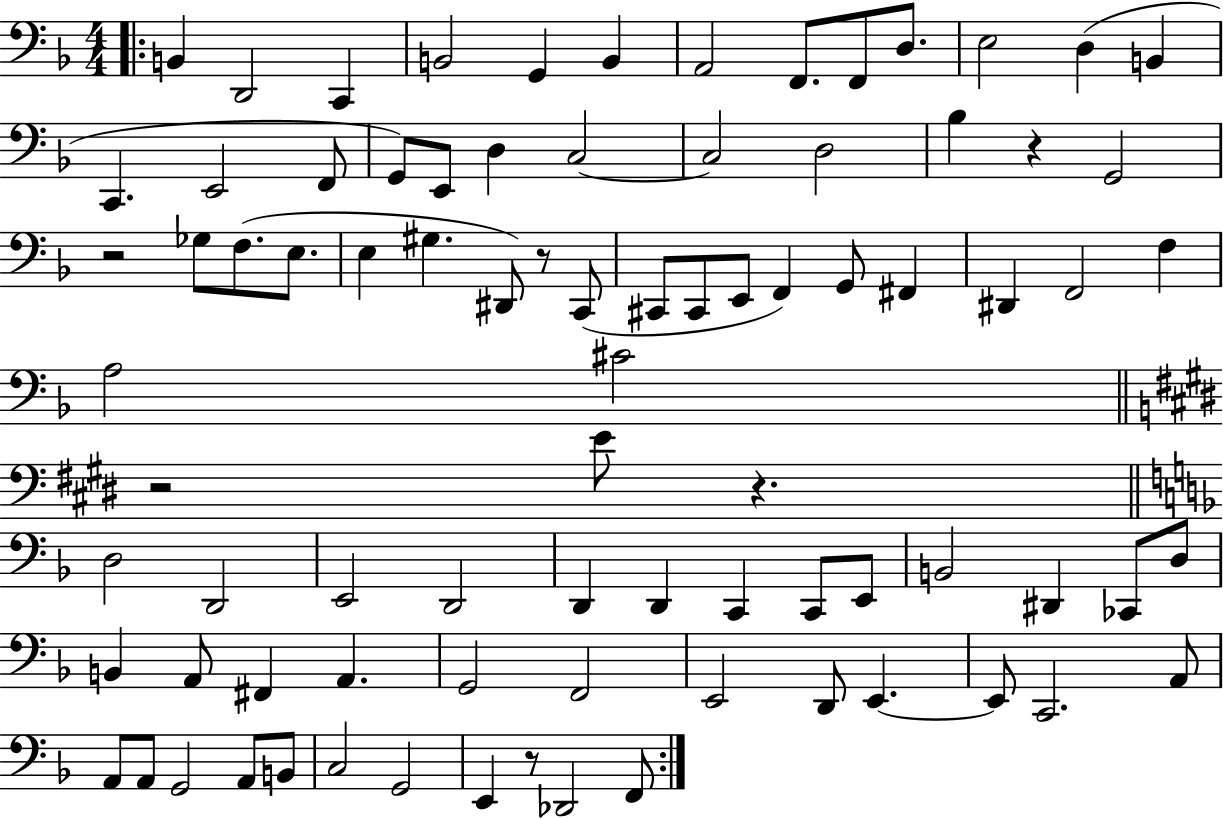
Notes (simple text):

B2/q D2/h C2/q B2/h G2/q B2/q A2/h F2/e. F2/e D3/e. E3/h D3/q B2/q C2/q. E2/h F2/e G2/e E2/e D3/q C3/h C3/h D3/h Bb3/q R/q G2/h R/h Gb3/e F3/e. E3/e. E3/q G#3/q. D#2/e R/e C2/e C#2/e C#2/e E2/e F2/q G2/e F#2/q D#2/q F2/h F3/q A3/h C#4/h R/h E4/e R/q. D3/h D2/h E2/h D2/h D2/q D2/q C2/q C2/e E2/e B2/h D#2/q Cb2/e D3/e B2/q A2/e F#2/q A2/q. G2/h F2/h E2/h D2/e E2/q. E2/e C2/h. A2/e A2/e A2/e G2/h A2/e B2/e C3/h G2/h E2/q R/e Db2/h F2/e